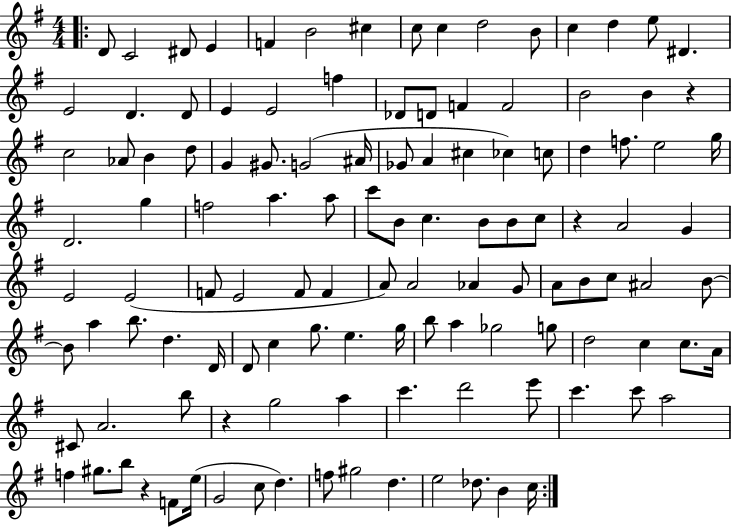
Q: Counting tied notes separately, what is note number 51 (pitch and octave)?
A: B4